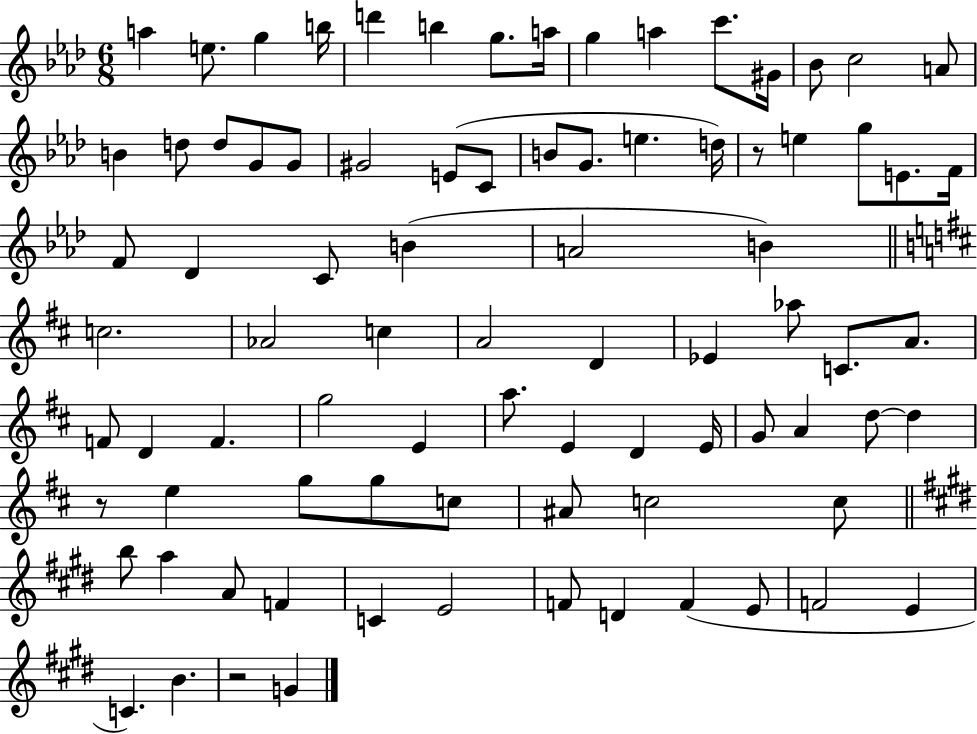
X:1
T:
M:6/8
L:1/8
K:Ab
=a2 =e3/2 g2 =b/2 | =d'2 =b2 g3/2 =a/2 | g2 =a2 c'3/2 ^G/2 | B c4 =A |
=B2 =d =d G G | ^G4 (=E C | =B G3/2 =e3 =d/2) | z =e2 g =E3/2 F/2 |
F D2 C (=B2 | =A4 =B2) ||
K:Bm
=c6 | _A4 =c2 | A4 D2 | _E2 _a =C3/2 =A3/2 |
=F D2 =F3 | g4 E2 | a3/2 E2 D2 E/2 | G A2 d- d2 |
z e2 g g =c | ^A =c4 =c ||
K:E
b a2 A =F2 | =C2 E4 | =F =D2 (=F2 E | =F4 E2 |
=C3) B3 | z4 =G2 |]